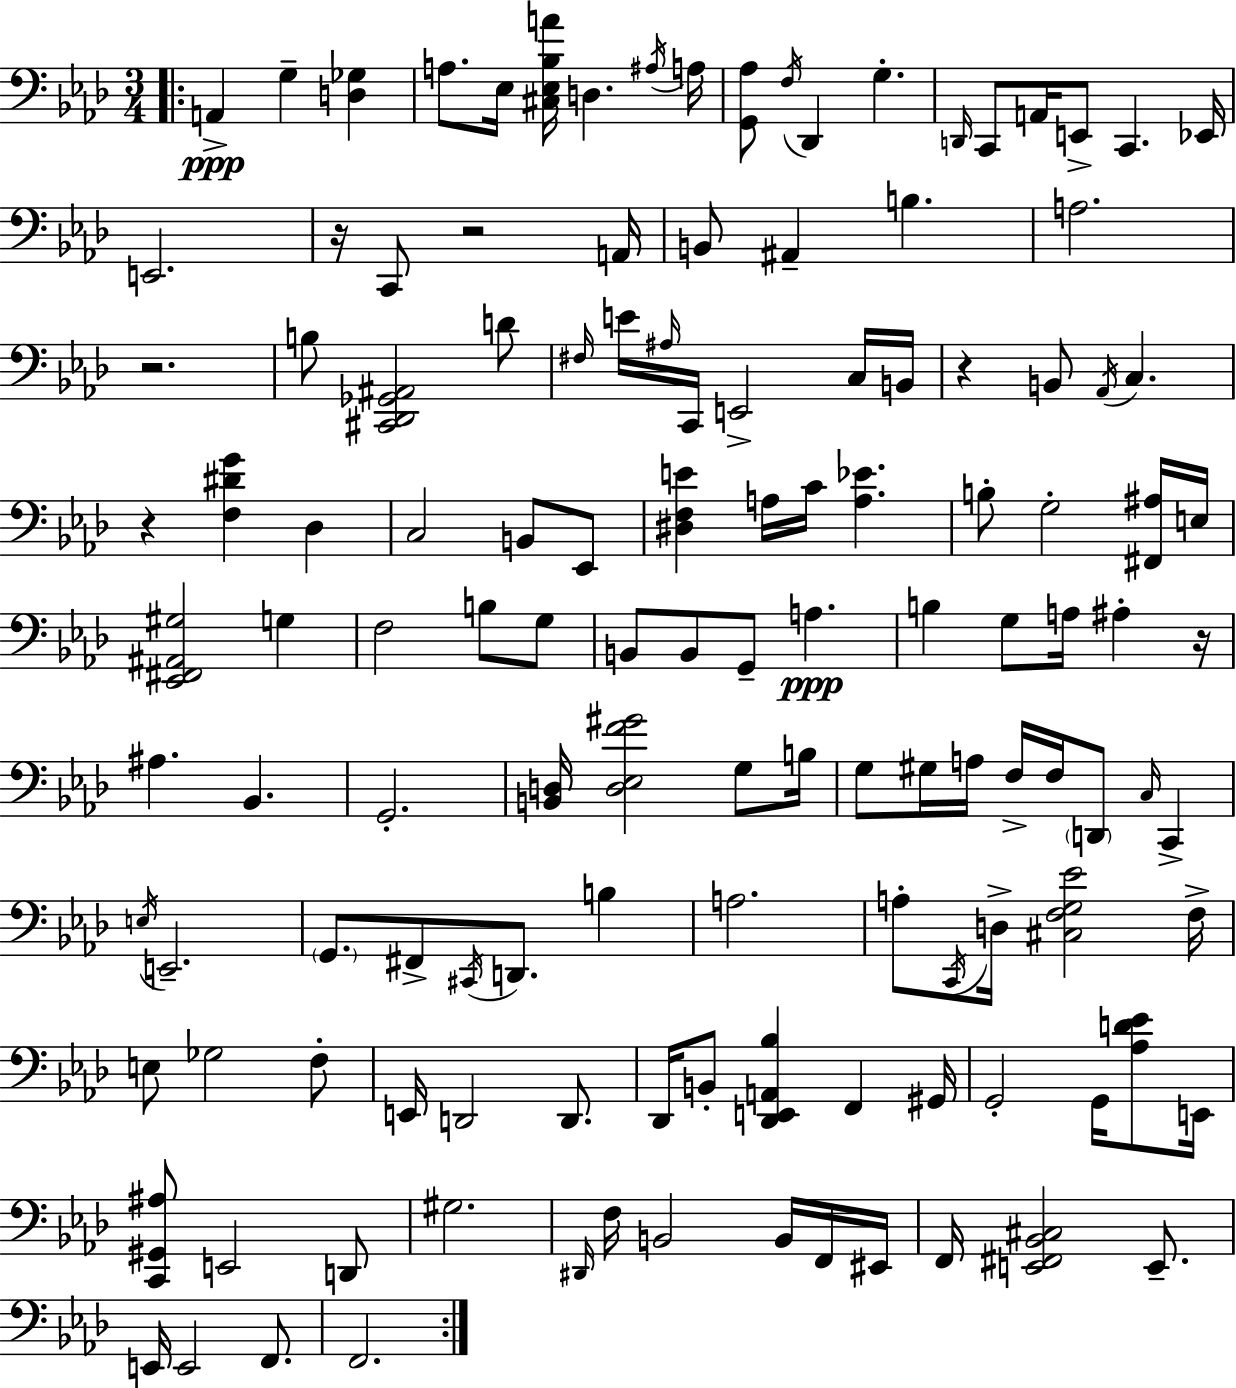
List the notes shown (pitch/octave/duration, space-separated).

A2/q G3/q [D3,Gb3]/q A3/e. Eb3/s [C#3,Eb3,Bb3,A4]/s D3/q. {A#3/s} A3/s [G2,Ab3]/e {F3/s} Db2/q G3/q. {D2/s} C2/e A2/s E2/e C2/q. Eb2/s E2/h. R/s C2/e R/h A2/s B2/e A#2/q B3/q. A3/h. R/h. B3/e [C#2,Db2,Gb2,A#2]/h D4/e {F#3/s} E4/s {A#3/s} C2/s E2/h C3/s B2/s R/q B2/e {Ab2/s} C3/q. R/q [F3,D#4,G4]/q Db3/q C3/h B2/e Eb2/e [D#3,F3,E4]/q A3/s C4/s [A3,Eb4]/q. B3/e G3/h [F#2,A#3]/s E3/s [Eb2,F#2,A#2,G#3]/h G3/q F3/h B3/e G3/e B2/e B2/e G2/e A3/q. B3/q G3/e A3/s A#3/q R/s A#3/q. Bb2/q. G2/h. [B2,D3]/s [D3,Eb3,F4,G#4]/h G3/e B3/s G3/e G#3/s A3/s F3/s F3/s D2/e {C3/s} C2/q {E3/s} E2/h. G2/e. F#2/e {C#2/s} D2/e. B3/q A3/h. A3/e {C2/s} D3/s [C#3,F3,G3,Eb4]/h F3/s E3/e Gb3/h F3/e E2/s D2/h D2/e. Db2/s B2/e [Db2,E2,A2,Bb3]/q F2/q G#2/s G2/h G2/s [Ab3,D4,Eb4]/e E2/s [C2,G#2,A#3]/e E2/h D2/e G#3/h. {D#2/s} F3/s B2/h B2/s F2/s E#2/s F2/s [E2,F#2,Bb2,C#3]/h E2/e. E2/s E2/h F2/e. F2/h.